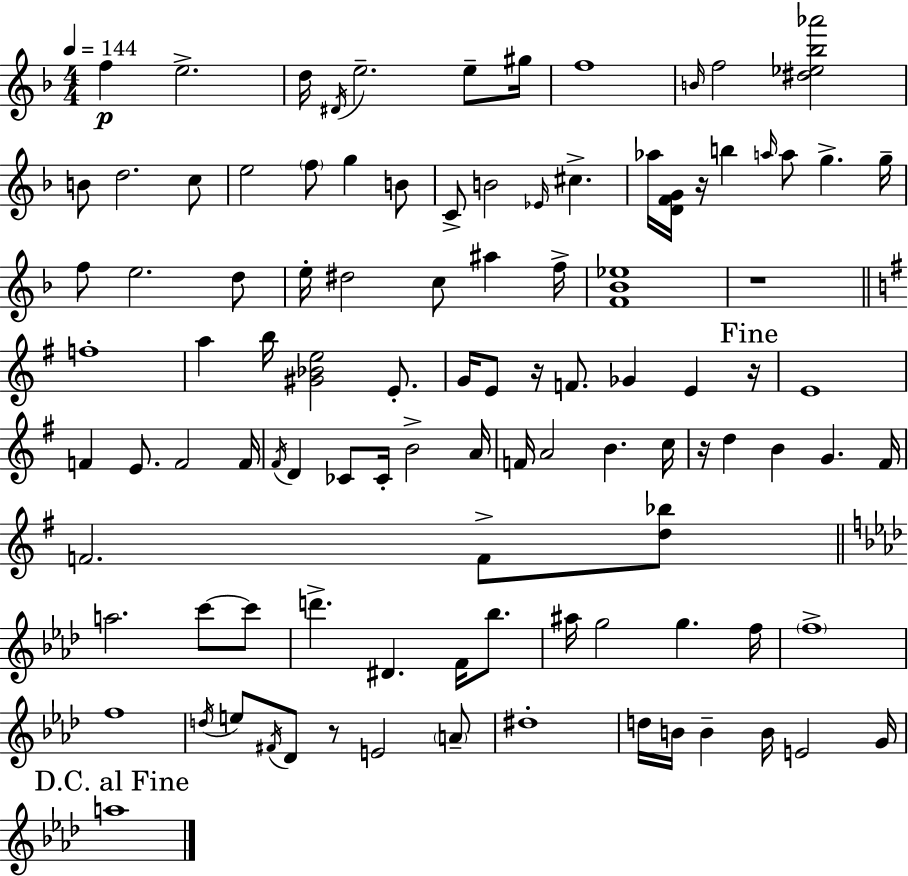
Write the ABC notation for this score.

X:1
T:
M:4/4
L:1/8
Q:1/4=144
K:Dm
!p!f2 !accent!e6 | d/2 {/^D/2} !tenuto!e6 !tenuto!e ^g/2 | f8 | {=B/2} f4 [^d_e_b_a']4 |
=B d6 c | e4 f g2 =B | !accent!C =B4 {_E/2} !accent!^c3 | _a/2 [DFG]/2 z/2 =b2 {=a/2} =a !accent!g3 !tenuto!g/2 |
f e6 d | .e/2 ^d4 c ^a2 !accent!f/2 | [FB_e]8 | z8 ||
K:G
.=f8 | a2 b/2 [^G_Be]4 .E3/2 | G/2 E z/2 =F3/2 _G2 E2 z/2 "^Fine"| E8 |
=F2 E3/2 =F4 =F/2 | {/F/2} D2 _C ._C/2 !accent!B4 A/2 | =F/2 A4 B3 c/2 | z/2 d2 B2 G3 F/2 |
=F6 !accent!=F [d_b] ||
K:Ab
=a6 c'- c' | !accent!=d'3 ^D3 F/2 b3/2 | ^a/2 g4 g3 f/2 | !accent!f8 |
f8 | {/=d/2} =e {/^F/2} _D z =E4 !tenuto!=A | .^d8 | =d/2 =B/2 !tenuto!=B2 =B/2 =E4 G/2 |
=a8 "^D.C. al Fine"|]